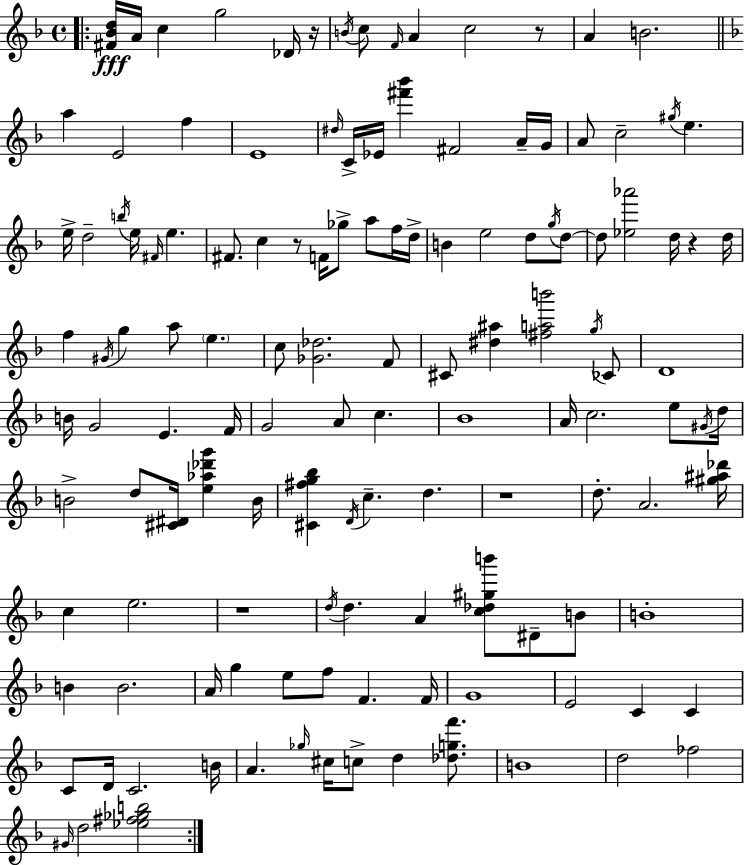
[F#4,Bb4,D5]/s A4/s C5/q G5/h Db4/s R/s {B4/s} C5/e {F4/s} A4/q C5/h R/e A4/q B4/h. A5/q E4/h F5/q E4/w {D#5/s} C4/s Eb4/s [F#6,Bb6]/q F#4/h A4/s G4/s A4/e C5/h {G#5/s} E5/q. E5/s D5/h {B5/s} E5/s {F#4/s} E5/q. F#4/e. C5/q R/e F4/s Gb5/e A5/e F5/s D5/s B4/q E5/h D5/e {G5/s} D5/e D5/e [Eb5,Ab6]/h D5/s R/q D5/s F5/q {G#4/s} G5/q A5/e E5/q. C5/e [Gb4,Db5]/h. F4/e C#4/e [D#5,A#5]/q [F#5,A5,B6]/h {G5/s} Cb4/e D4/w B4/s G4/h E4/q. F4/s G4/h A4/e C5/q. Bb4/w A4/s C5/h. E5/e {G#4/s} D5/s B4/h D5/e [C#4,D#4]/s [E5,Ab5,Db6,G6]/q B4/s [C#4,F#5,G5,Bb5]/q {D4/s} C5/q. D5/q. R/w D5/e. A4/h. [G#5,A#5,Db6]/s C5/q E5/h. R/w {D5/s} D5/q. A4/q [C5,Db5,G#5,B6]/e D#4/e B4/e B4/w B4/q B4/h. A4/s G5/q E5/e F5/e F4/q. F4/s G4/w E4/h C4/q C4/q C4/e D4/s C4/h. B4/s A4/q. {Gb5/s} C#5/s C5/e D5/q [Db5,G5,F6]/e. B4/w D5/h Fb5/h {G#4/s} D5/h [Eb5,F#5,Gb5,B5]/h